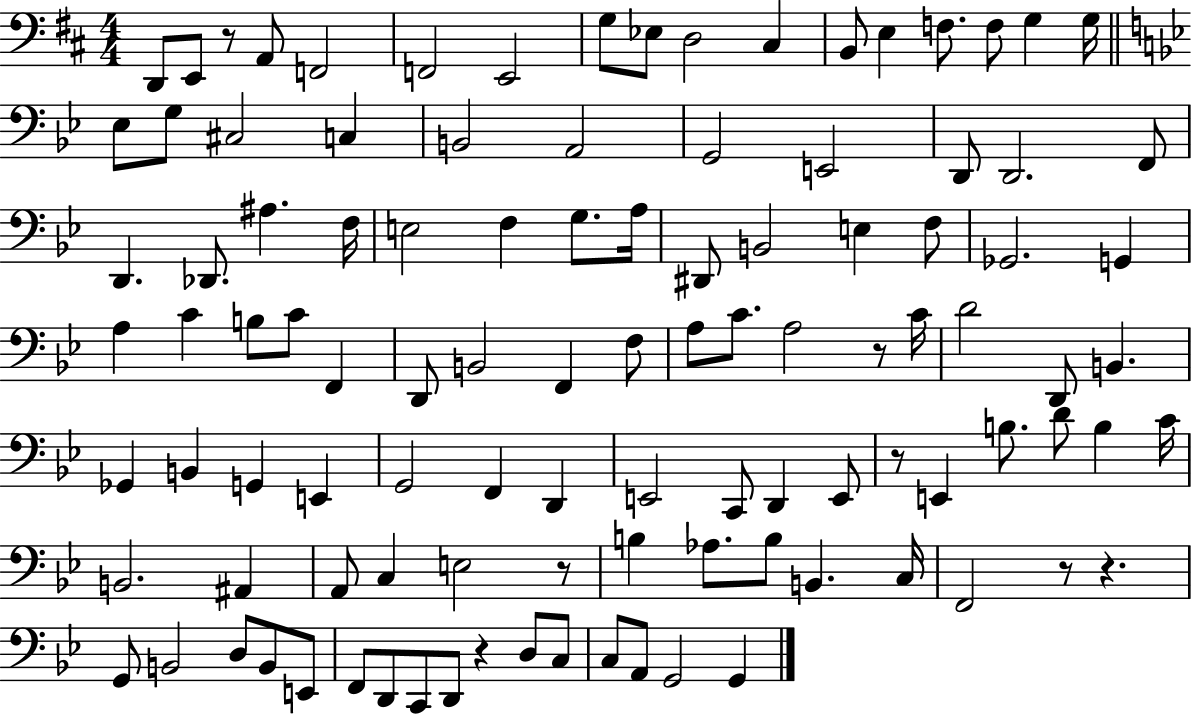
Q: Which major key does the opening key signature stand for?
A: D major